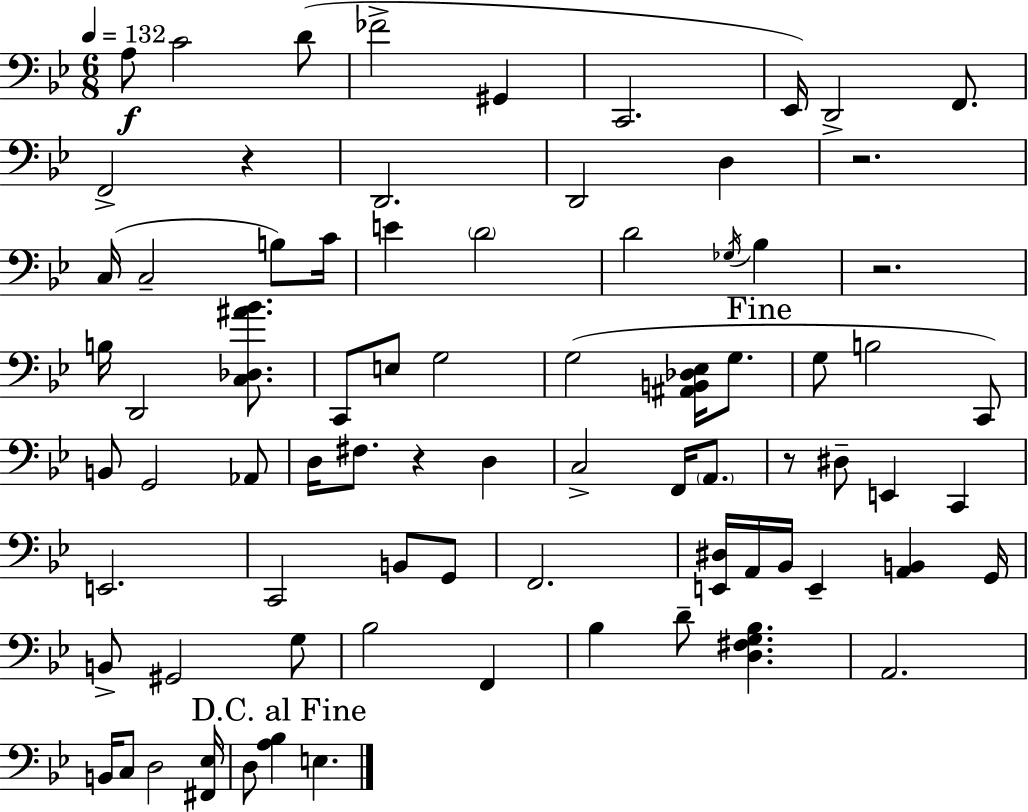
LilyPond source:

{
  \clef bass
  \numericTimeSignature
  \time 6/8
  \key g \minor
  \tempo 4 = 132
  a8\f c'2 d'8( | fes'2-> gis,4 | c,2. | ees,16) d,2-> f,8. | \break f,2-> r4 | d,2. | d,2 d4 | r2. | \break c16( c2-- b8) c'16 | e'4 \parenthesize d'2 | d'2 \acciaccatura { ges16 } bes4 | r2. | \break b16 d,2 <c des ais' bes'>8. | c,8 e8 g2 | g2( <ais, b, des ees>16 g8. | \once \override Score.RehearsalMark.break-visibility = #begin-of-line-invisible \once \override Score.RehearsalMark.self-alignment-X = #RIGHT \mark "Fine" g8 b2 c,8) | \break b,8 g,2 aes,8 | d16 fis8. r4 d4 | c2-> f,16 \parenthesize a,8. | r8 dis8-- e,4 c,4 | \break e,2. | c,2 b,8 g,8 | f,2. | <e, dis>16 a,16 bes,16 e,4-- <a, b,>4 g,16 | \break b,8-> gis,2 g8 | bes2 f,4 | bes4 d'8-- <d fis g bes>4. | a,2. | \break b,16 c8 d2 <fis, ees>16 | d8 <a bes>4 e4. | \once \override Score.RehearsalMark.break-visibility = #begin-of-line-invisible \once \override Score.RehearsalMark.self-alignment-X = #RIGHT \mark "D.C. al Fine" \bar "|."
}